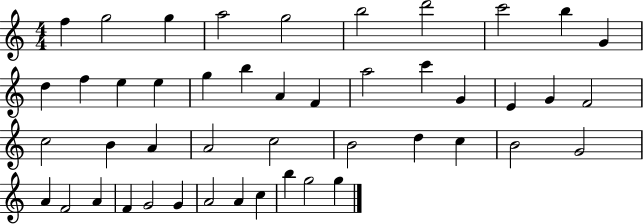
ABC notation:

X:1
T:
M:4/4
L:1/8
K:C
f2 g4 g2 | a4 g4 | b4 d'4 | c'4 b2 G2 |
d2 f2 e2 e2 | g2 b2 A2 F2 | a4 c'2 G2 | E2 G2 F4 |
c4 B2 A2 | A4 c4 | B4 d2 c2 | B4 G4 |
A2 F4 A2 | F2 G4 G2 | A4 A2 c2 | b2 g4 g2 |]